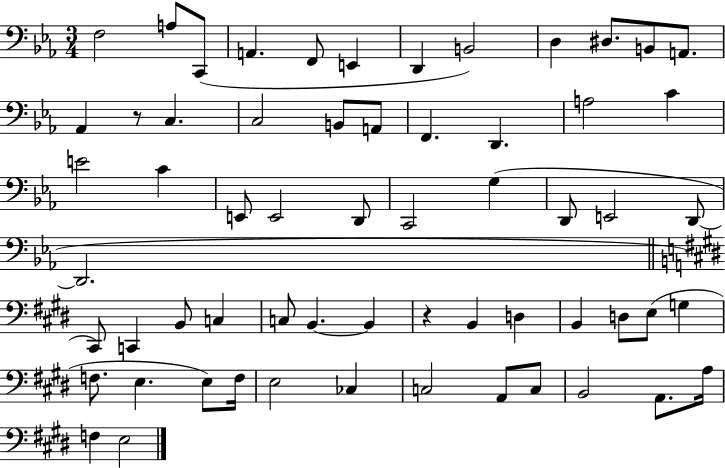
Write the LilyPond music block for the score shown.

{
  \clef bass
  \numericTimeSignature
  \time 3/4
  \key ees \major
  f2 a8 c,8( | a,4. f,8 e,4 | d,4 b,2) | d4 dis8. b,8 a,8. | \break aes,4 r8 c4. | c2 b,8 a,8 | f,4. d,4. | a2 c'4 | \break e'2 c'4 | e,8 e,2 d,8 | c,2 g4( | d,8 e,2 d,8~ | \break d,2. | \bar "||" \break \key e \major cis,8) c,4 b,8 c4 | c8 b,4.~ b,4 | r4 b,4 d4 | b,4 d8 e8( g4 | \break f8. e4. e8) f16 | e2 ces4 | c2 a,8 c8 | b,2 a,8. a16 | \break f4 e2 | \bar "|."
}